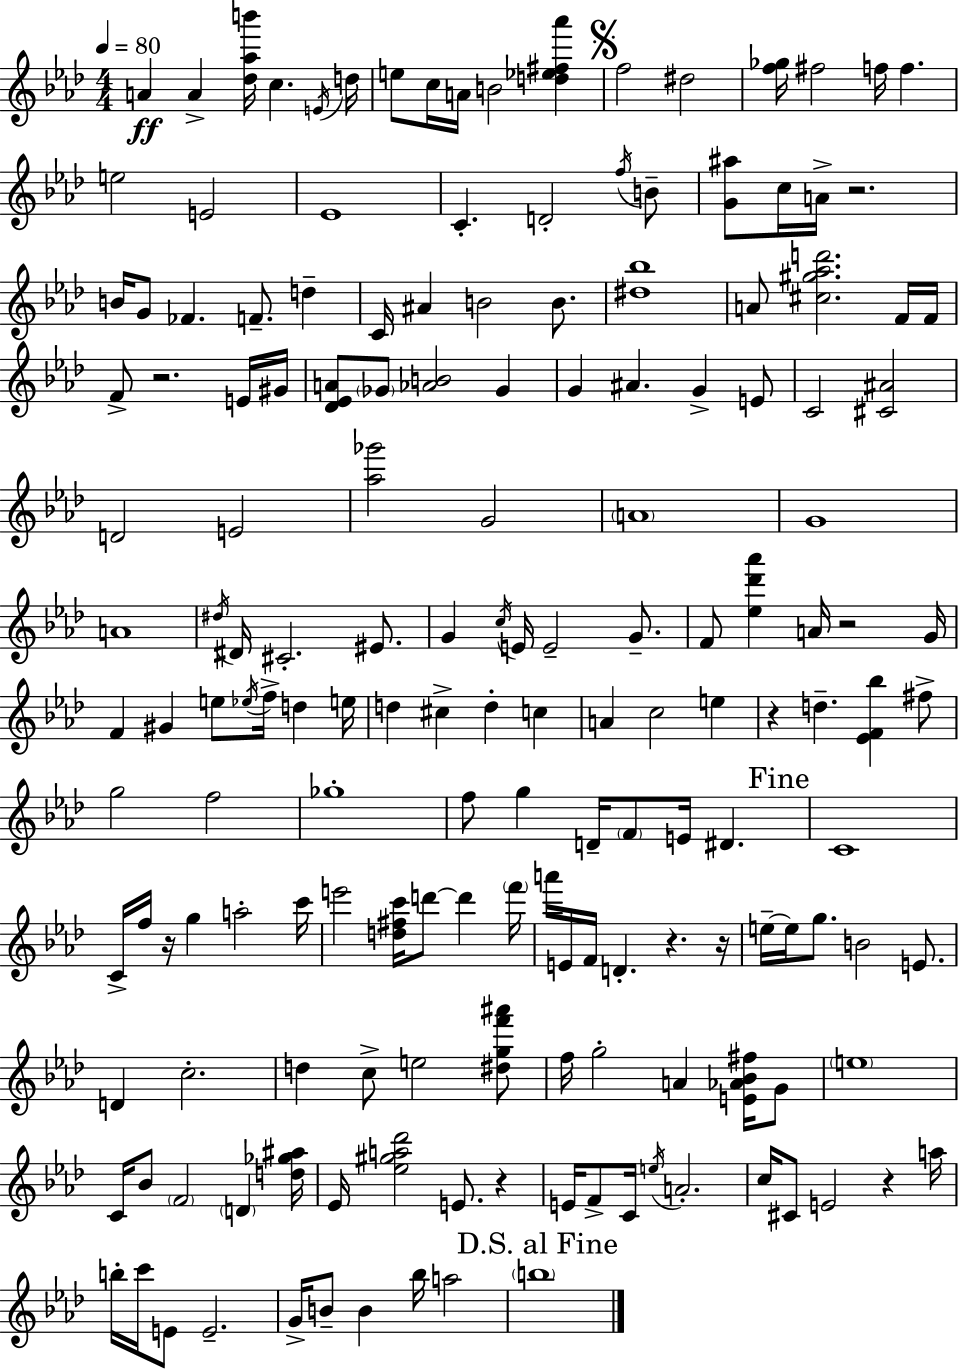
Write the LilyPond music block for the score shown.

{
  \clef treble
  \numericTimeSignature
  \time 4/4
  \key aes \major
  \tempo 4 = 80
  a'4\ff a'4-> <des'' aes'' b'''>16 c''4. \acciaccatura { e'16 } d''16 | e''8 c''16 a'16 b'2 <d'' ees'' fis'' aes'''>4 | \mark \markup { \musicglyph "scripts.segno" } f''2 dis''2 | <f'' ges''>16 fis''2 f''16 f''4. | \break e''2 e'2 | ees'1 | c'4.-. d'2-. \acciaccatura { f''16 } b'8-- | <g' ais''>8 c''16 a'16-> r2. | \break b'16 g'8 fes'4. f'8.-- d''4-- | c'16 ais'4 b'2 b'8. | <dis'' bes''>1 | a'8 <cis'' gis'' aes'' d'''>2. f'16 f'16 | \break f'8-> r2. e'16 gis'16 | <des' ees' a'>8 \parenthesize ges'8 <aes' b'>2 ges'4 | g'4 ais'4. g'4-> e'8 | c'2 <cis' ais'>2 | \break d'2 e'2 | <aes'' ges'''>2 g'2 | \parenthesize a'1 | g'1 | \break a'1 | \acciaccatura { dis''16 } dis'16 cis'2.-. eis'8. | g'4 \acciaccatura { c''16 } e'16 e'2-- g'8.-- | f'8 <ees'' des''' aes'''>4 a'16 r2 g'16 | \break f'4 gis'4 e''8 \acciaccatura { ees''16 } f''16-> d''4 e''16 | d''4 cis''4-> d''4-. c''4 | a'4 c''2 e''4 | r4 d''4.-- <ees' f' bes''>4 fis''8-> | \break g''2 f''2 | ges''1-. | f''8 g''4 d'16-- \parenthesize f'8 e'16 dis'4. | \once \override Score.RehearsalMark.break-visibility = #begin-of-line-invisible \once \override Score.RehearsalMark.self-alignment-X = #RIGHT \mark "Fine" c'1 | \break c'16-> f''16 r16 g''4 a''2-. c'''16 | e'''2 <d'' fis'' c'''>16 d'''8~ d'''4 \parenthesize f'''16 | a'''16 e'16 f'16 d'4.-. r4. r16 | e''16--~ e''16 g''8. b'2 e'8. | \break d'4 c''2.-. | d''4 c''8-> e''2 <dis'' g'' f''' ais'''>8 | f''16 g''2-. a'4 <e' aes' bes' fis''>16 g'8 | \parenthesize e''1 | \break c'16 bes'8 \parenthesize f'2 \parenthesize d'4 <d'' ges'' ais''>16 | ees'16 <ees'' gis'' a'' des'''>2 e'8. r4 | e'16 f'8-> c'16 \acciaccatura { e''16 } a'2.-. | c''16 cis'8 e'2 r4 a''16 | \break b''16-. c'''16 e'8 e'2.-- | g'16-> b'8-- b'4 bes''16 a''2 | \parenthesize b''1 | \once \override Score.RehearsalMark.break-visibility = #begin-of-line-invisible \once \override Score.RehearsalMark.self-alignment-X = #RIGHT \mark "D.S. al Fine" \bar "|."
}